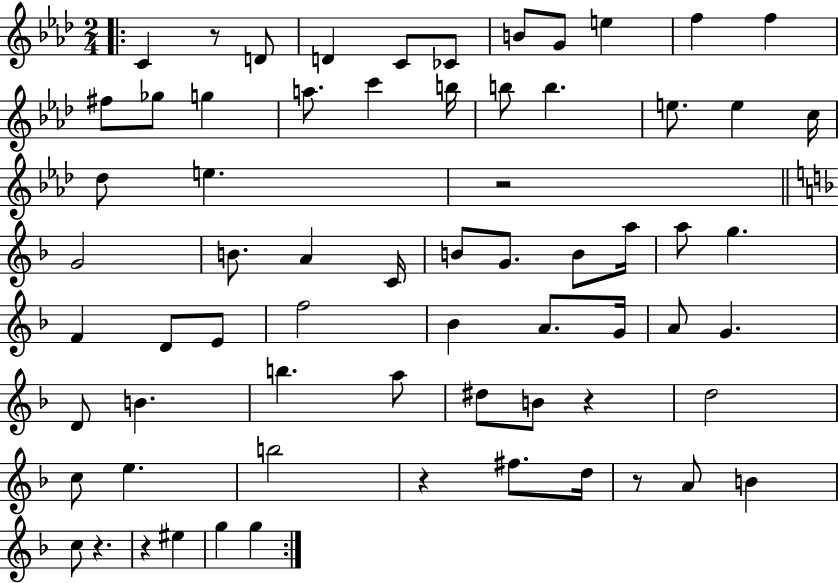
X:1
T:
M:2/4
L:1/8
K:Ab
|: C2 z =D | =D2 C _C | =B G =e2 | f2 f2 |
^f _g =g2 | =a3/2 c'2 =b/2 | =b =b3 | =e3/2 =e2 c/2 |
d =e3 | z4 ||
K:F
G4 | =B3/2 A2 C/2 | =B G3/2 =B a/2 | a g3 |
F2 D E | f4 | B2 A3/2 G/2 | A G3 |
D =B3 | =b3 a | ^d =B z2 | d4 |
c e3 | =b4 | z2 ^f3/2 d/2 | z A =B2 |
c z3 | z2 ^e2 | g2 g2 :|